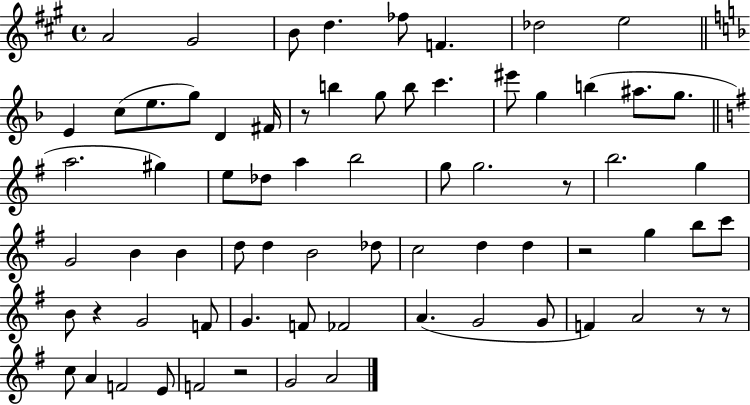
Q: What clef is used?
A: treble